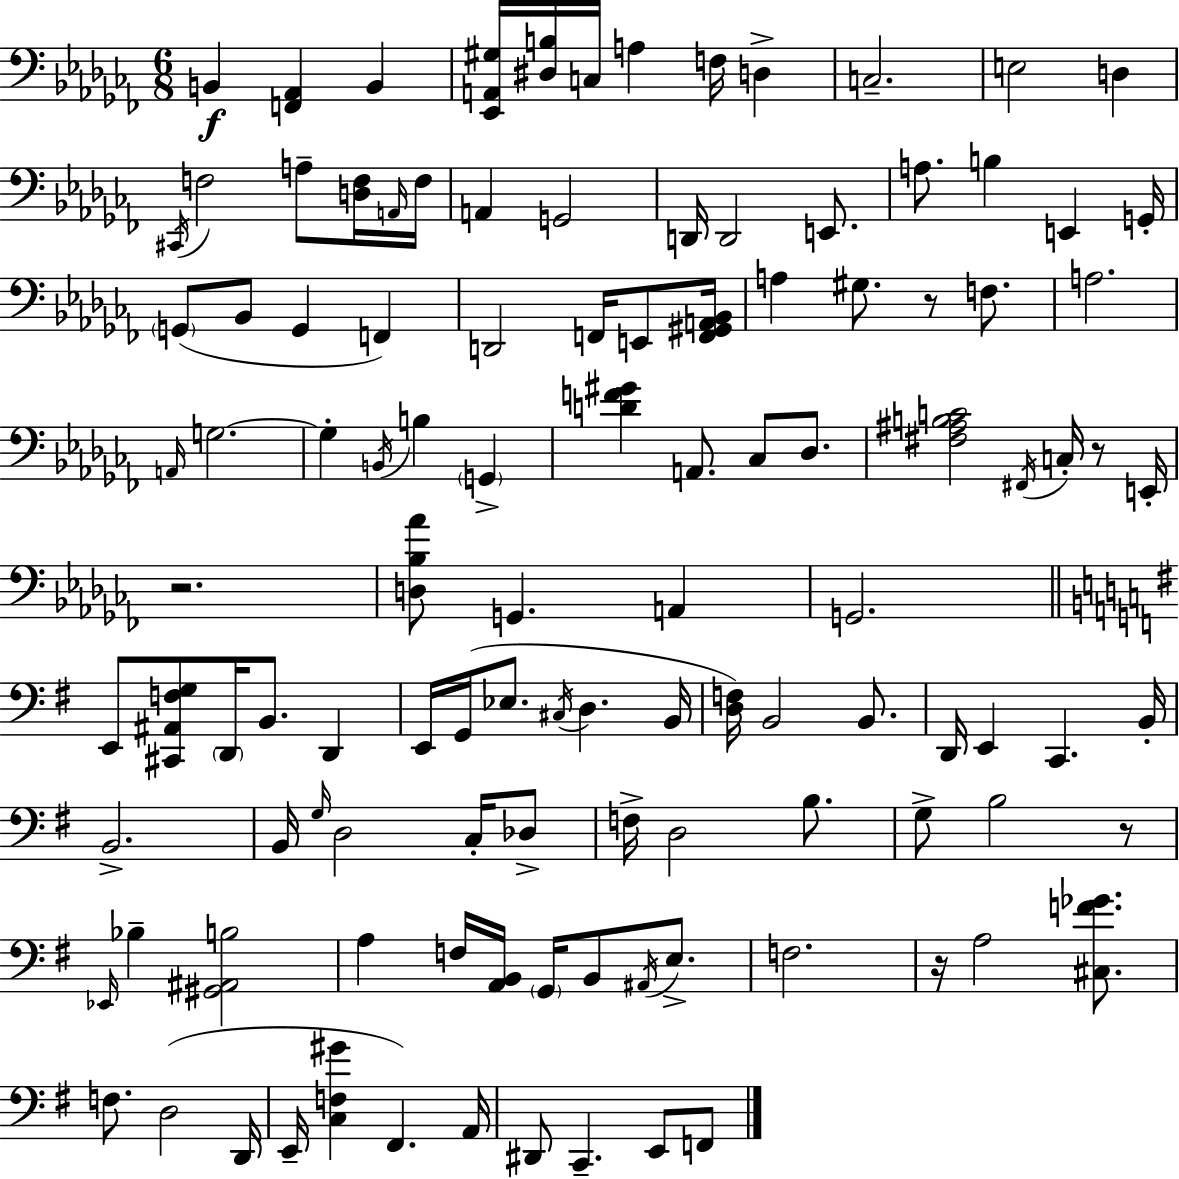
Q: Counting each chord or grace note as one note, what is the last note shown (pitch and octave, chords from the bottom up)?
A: F2